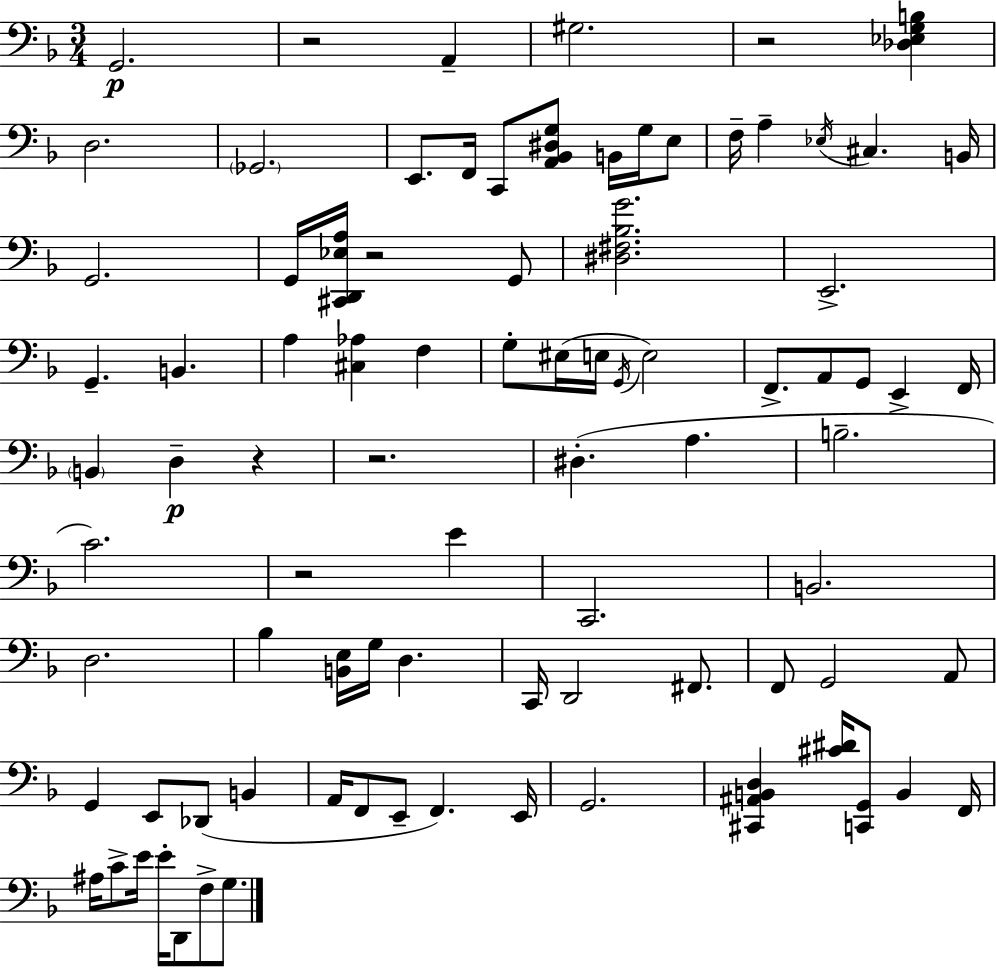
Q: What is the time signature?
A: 3/4